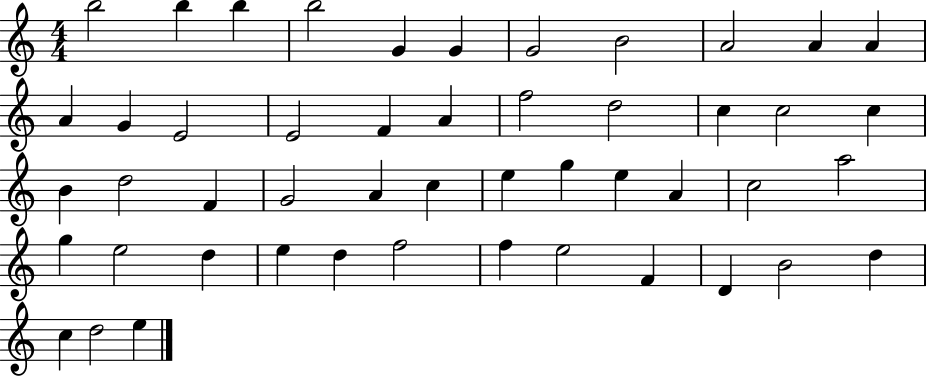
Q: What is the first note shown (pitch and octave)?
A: B5